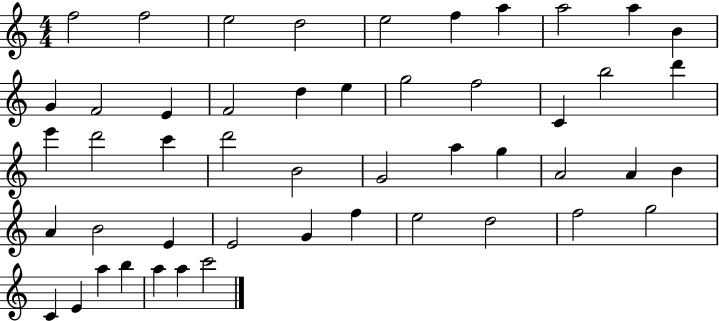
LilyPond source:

{
  \clef treble
  \numericTimeSignature
  \time 4/4
  \key c \major
  f''2 f''2 | e''2 d''2 | e''2 f''4 a''4 | a''2 a''4 b'4 | \break g'4 f'2 e'4 | f'2 d''4 e''4 | g''2 f''2 | c'4 b''2 d'''4 | \break e'''4 d'''2 c'''4 | d'''2 b'2 | g'2 a''4 g''4 | a'2 a'4 b'4 | \break a'4 b'2 e'4 | e'2 g'4 f''4 | e''2 d''2 | f''2 g''2 | \break c'4 e'4 a''4 b''4 | a''4 a''4 c'''2 | \bar "|."
}